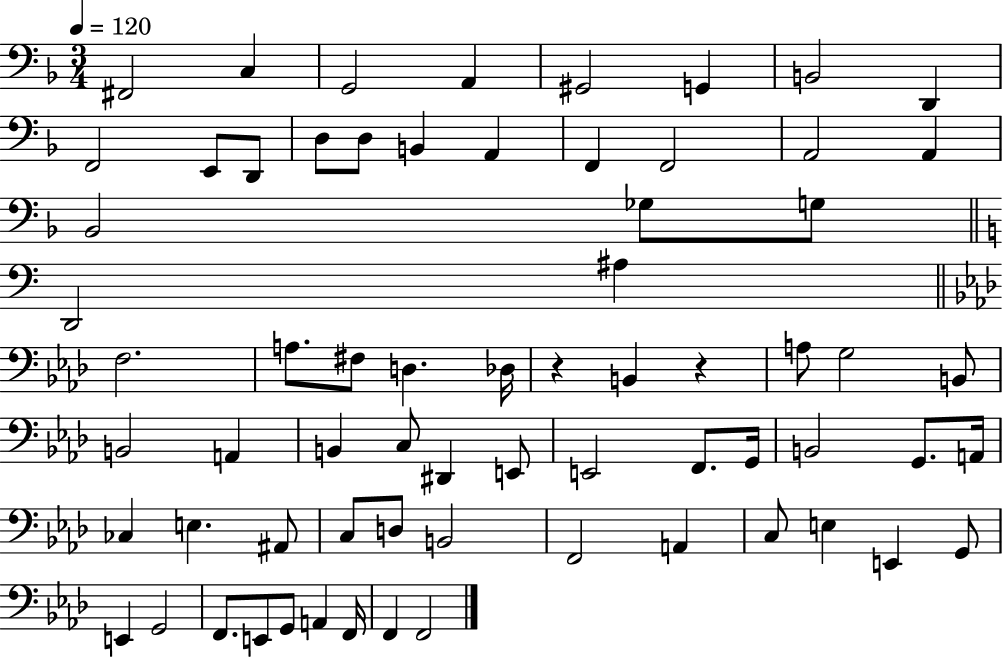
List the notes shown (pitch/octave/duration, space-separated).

F#2/h C3/q G2/h A2/q G#2/h G2/q B2/h D2/q F2/h E2/e D2/e D3/e D3/e B2/q A2/q F2/q F2/h A2/h A2/q Bb2/h Gb3/e G3/e D2/h A#3/q F3/h. A3/e. F#3/e D3/q. Db3/s R/q B2/q R/q A3/e G3/h B2/e B2/h A2/q B2/q C3/e D#2/q E2/e E2/h F2/e. G2/s B2/h G2/e. A2/s Cb3/q E3/q. A#2/e C3/e D3/e B2/h F2/h A2/q C3/e E3/q E2/q G2/e E2/q G2/h F2/e. E2/e G2/e A2/q F2/s F2/q F2/h